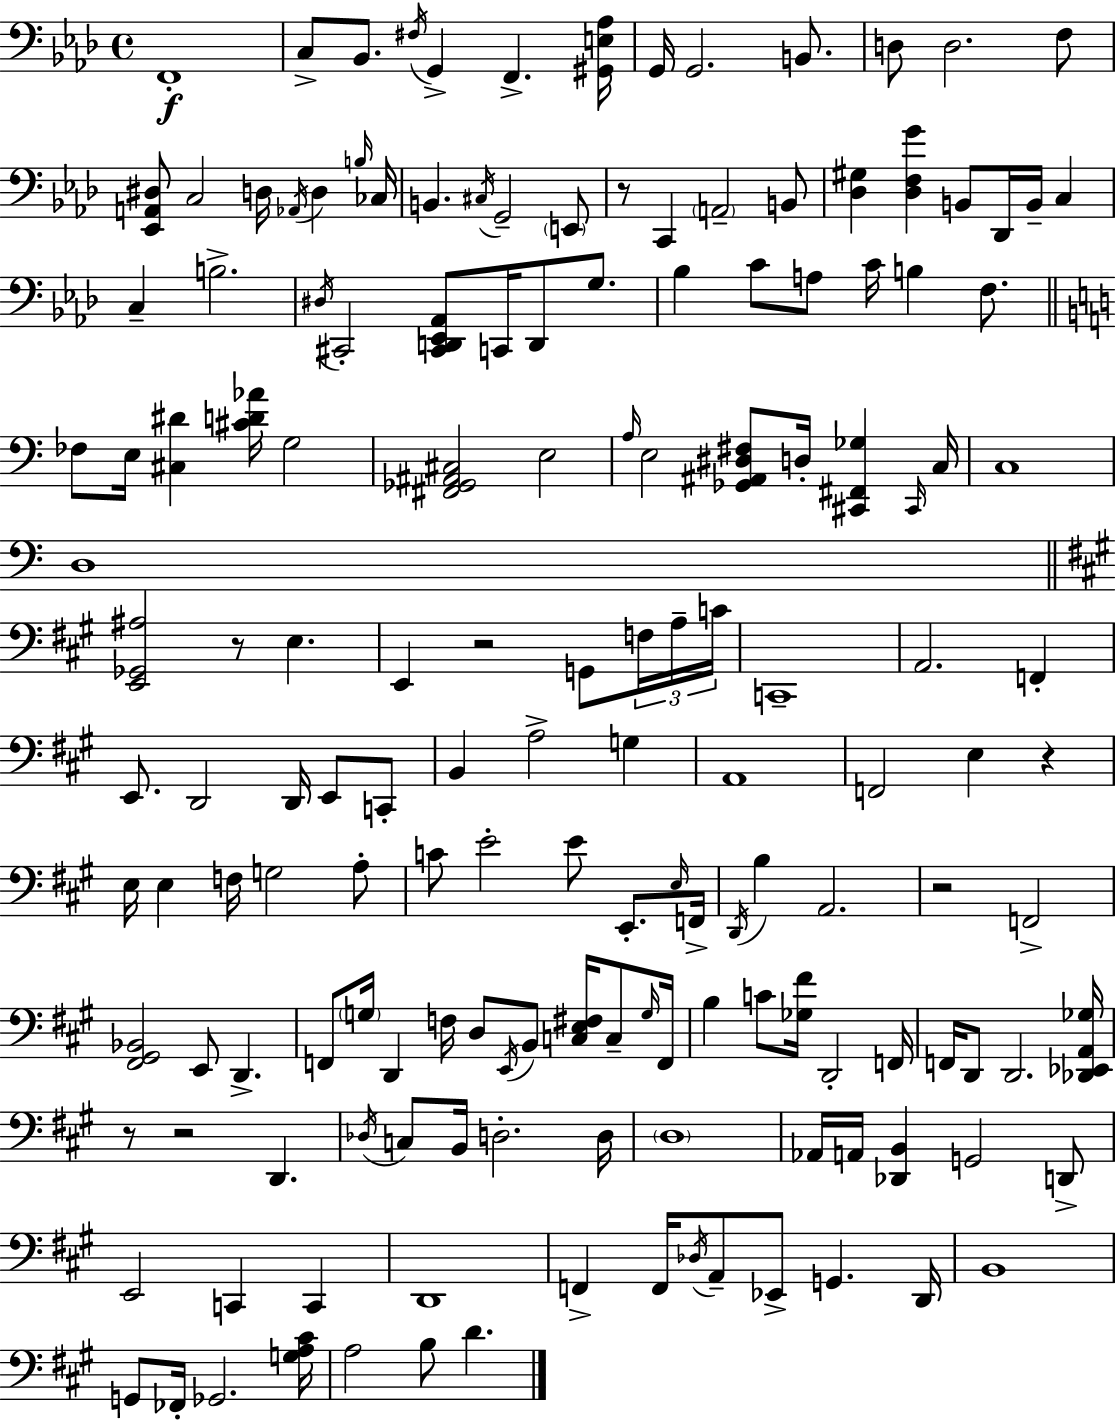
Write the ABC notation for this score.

X:1
T:
M:C
L:1/8
K:Ab clef=bass
!f!.F,,8 | !accent!C, B,,3/2 {/^F,/2} !accent!G,,2 !accent!=F,,3 [^G,,=E,A,]/2 | G,,/2 G,,6 =B,,3/2 | =D, =D,6 F, |
[E,,=A,,^D,] C,4 =D,/2 {/_A,,/2} =D,2 {=B,/2} _C,/2 | =B,,3 {/^C,/2} !tenuto!G,,4 =E,, | z C,,2 !tenuto!=A,,4 =B,, | [D,^G,]2 [D,F,=G]2 =B,, D,,/2 !tenuto!=B,,/2 C,2 |
!tenuto!C,2 !accent!=B,6 | {/^D,/2} .^C,,4 [^C,,=D,,E,,A,,] =C,,/2 =D,, G,3/2 | B,2 C =A, C/2 =B,2 F,3/2 ||
K:C clef=bass
_F, E,/2 [^C,^D]2 [^C=D_A]/2 G,4 | [^F,,_G,,^A,,^C,]4 E,4 | {A,/2} E,4 [_G,,^A,,^D,^F,] .=D,/2 [^C,,^F,,_G,]2 {^C,,/2} =C,/2 | C,8 |
D,8 ||
K:A clef=bass
[E,,_G,,^A,]4 z E,3 | E,,2 z4 =G,, (3=F,/2 !tenuto!A,/2 =C/2 | !tenuto!=C,,8 | A,,6 .=F,,2 |
E,,3/2 D,,4 D,,/2 E,, .=C,, | B,,2 !accent!A,4 =G,2 | A,,8 | =F,,4 E,2 z2 |
E,/2 E,2 =F,/2 =G,4 .A, | =C .E4 E .E,,3/2 {E,/2} !accent!=F,,/2 | {/D,,/2} B,2 A,,6 | z4 !accent!=F,,4 |
[F,,G,,_B,,]4 E,, !accent!D,,3 | =F,, =G,/2 D,,2 =F,/2 D, {/E,,/2} B,, [=C,E,^F,]/2 !tenuto!=C, {=G,/2} =F,,/2 | B,2 =C [_G,F]/2 .D,,4 =F,,/2 | =F,,/2 D,, D,,6 [_D,,_E,,A,,_G,]/2 |
z z4 D,,3 | {/_D,/2} =C, B,,/2 .=D,6 =D,/2 | D,8 | _A,,/2 =A,,/2 [_D,,B,,]2 =G,,4 !accent!=D,, |
E,,4 =C,,2 =C,,2 | D,,8 | !accent!=F,,2 =F,,/2 {/_D,/2} !tenuto!A,, !accent!_E,, =G,,3 =D,,/2 | B,,8 |
=G,, ._F,,/2 _G,,6 [=G,A,C]/2 | A,4 B, D3 |]